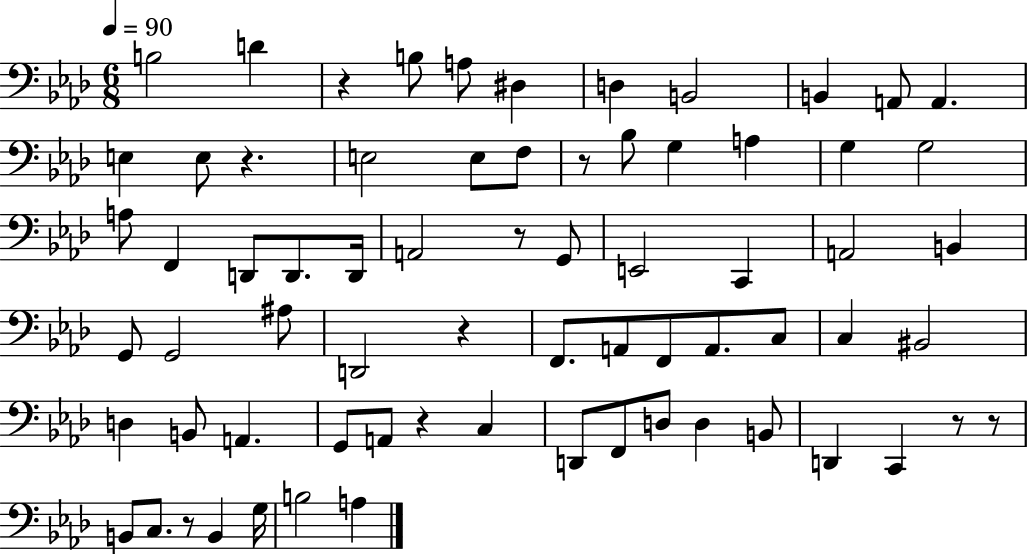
{
  \clef bass
  \numericTimeSignature
  \time 6/8
  \key aes \major
  \tempo 4 = 90
  b2 d'4 | r4 b8 a8 dis4 | d4 b,2 | b,4 a,8 a,4. | \break e4 e8 r4. | e2 e8 f8 | r8 bes8 g4 a4 | g4 g2 | \break a8 f,4 d,8 d,8. d,16 | a,2 r8 g,8 | e,2 c,4 | a,2 b,4 | \break g,8 g,2 ais8 | d,2 r4 | f,8. a,8 f,8 a,8. c8 | c4 bis,2 | \break d4 b,8 a,4. | g,8 a,8 r4 c4 | d,8 f,8 d8 d4 b,8 | d,4 c,4 r8 r8 | \break b,8 c8. r8 b,4 g16 | b2 a4 | \bar "|."
}